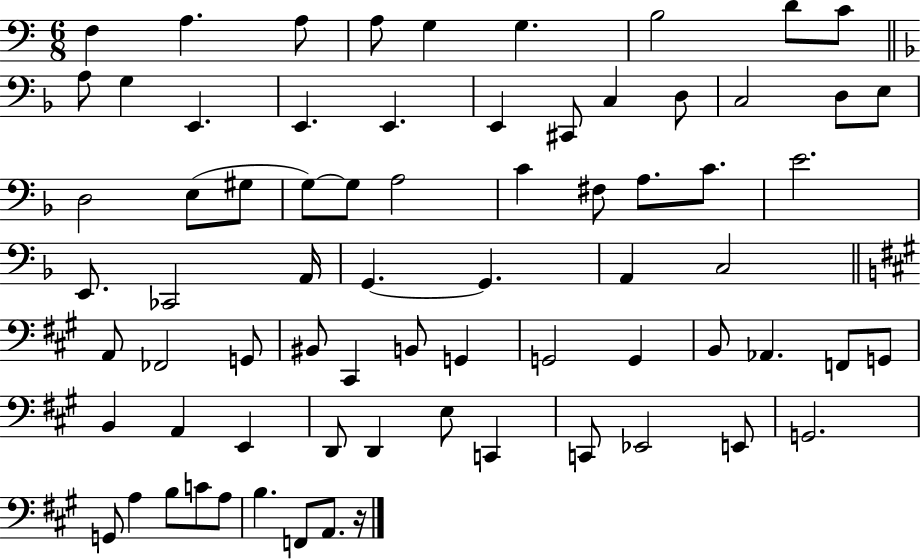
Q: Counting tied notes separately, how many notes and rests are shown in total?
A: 72